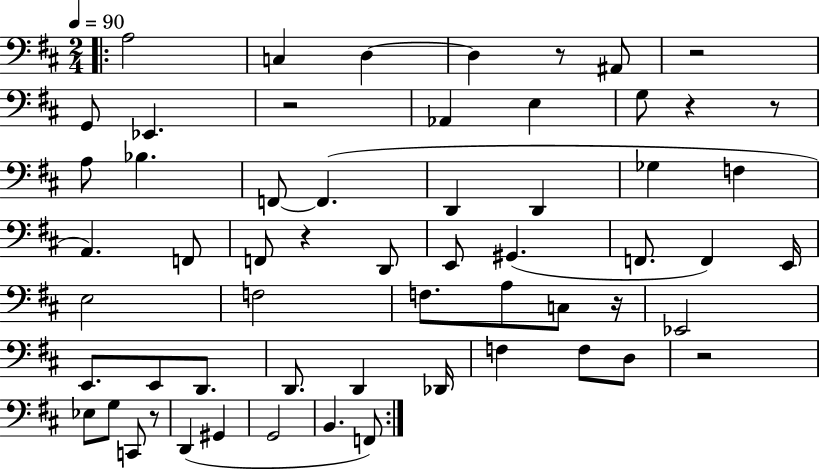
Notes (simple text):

A3/h C3/q D3/q D3/q R/e A#2/e R/h G2/e Eb2/q. R/h Ab2/q E3/q G3/e R/q R/e A3/e Bb3/q. F2/e F2/q. D2/q D2/q Gb3/q F3/q A2/q. F2/e F2/e R/q D2/e E2/e G#2/q. F2/e. F2/q E2/s E3/h F3/h F3/e. A3/e C3/e R/s Eb2/h E2/e. E2/e D2/e. D2/e. D2/q Db2/s F3/q F3/e D3/e R/h Eb3/e G3/e C2/e R/e D2/q G#2/q G2/h B2/q. F2/e